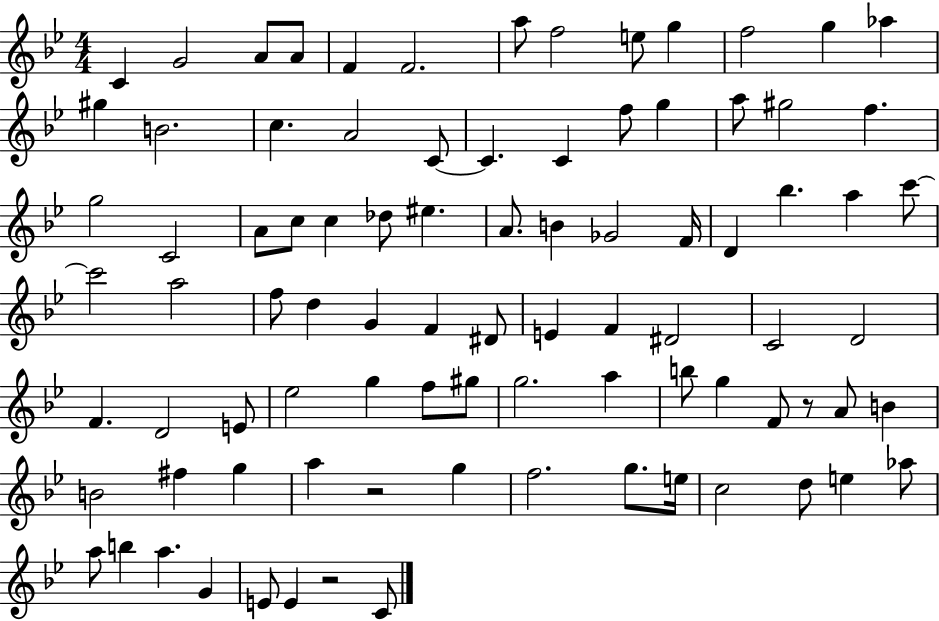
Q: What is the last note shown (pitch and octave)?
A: C4